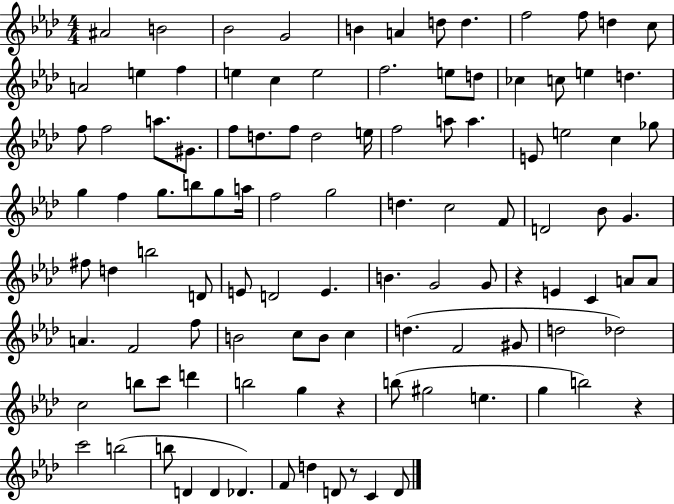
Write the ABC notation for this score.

X:1
T:
M:4/4
L:1/8
K:Ab
^A4 =B4 | B4 G4 | =B2 =A2 =d =d3 | f4 f =d2 c |
=A4 =e2 f2 | =e2 c2 =e4 | f6 =e =d | _c2 =c =e2 =d3 |
f f4 =a3/2 ^G3/2 | f =d3/2 f =d4 =e/2 | f4 =a =a3 | =E =e4 c2 _g |
g2 f2 g3/2 =b g =a/2 | f4 g4 | =d3 c4 F | =D4 B G3 |
^f =d2 =b4 =D | =E =D4 =E3 | =B3 G4 G | z2 =E2 C2 =A =A |
=A3 F4 f | =B4 c =B c2 | (=d3 F4 ^G | =d4 _d4) |
c4 =b c' =d'2 | =b4 g2 z2 | (=b ^g4 =e3 | g2 =b4) z2 |
c'4 (=b4 | =b =D2 =D2 _D3) | F =d2 =D z C2 =D |]